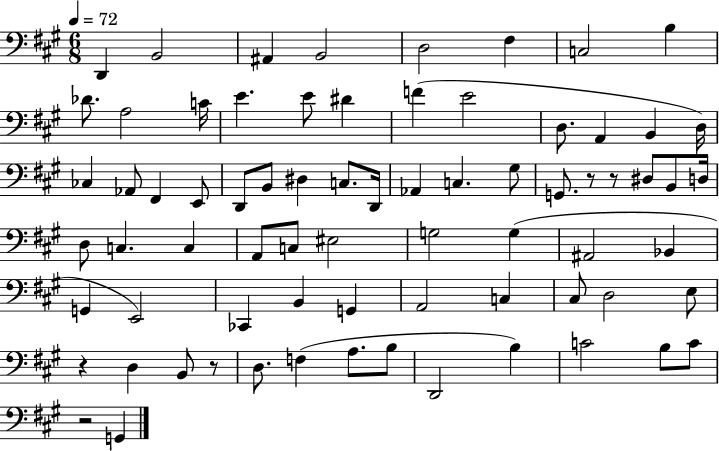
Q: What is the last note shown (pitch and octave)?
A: G2